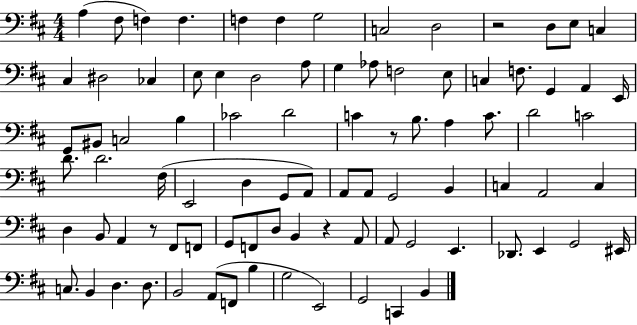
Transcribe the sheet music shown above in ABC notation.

X:1
T:
M:4/4
L:1/8
K:D clef=bass
(A,2 F, =F,2) =F,3 | =F,2 =F,2 G,4 | =C,4 D,4 | z4 D, E, =C,2 |
C,2 ^D,4 _C,2 | E, E,2 D,4 A, | G,2 _A, =F,4 E, | =C,2 =F,3/2 G,,2 A,,2 E,,/2 |
G,, ^B,, =C,4 =B,2 | _C4 D4 | =C2 z B,3/2 A,2 =C3/2 | D4 =C4 |
D3/2 D6 (F,/2 | E,,4 D,2 G,, A,,) | A,, A,, G,,4 B,,2 | =C,2 A,,4 =C,2 |
D,2 B,, A,,2 z F,, =F,, | G,, =F,, D, B,,2 z2 A,, | A,, G,,4 E,,3 | _D,,3/2 E,,2 G,,4 ^E,,/2 |
=C,3/2 B,,2 D,3 D,3/2 | B,,4 (A,, =F,, B,2 | G,4 E,,4) | G,,4 =C,,2 B,,2 |]